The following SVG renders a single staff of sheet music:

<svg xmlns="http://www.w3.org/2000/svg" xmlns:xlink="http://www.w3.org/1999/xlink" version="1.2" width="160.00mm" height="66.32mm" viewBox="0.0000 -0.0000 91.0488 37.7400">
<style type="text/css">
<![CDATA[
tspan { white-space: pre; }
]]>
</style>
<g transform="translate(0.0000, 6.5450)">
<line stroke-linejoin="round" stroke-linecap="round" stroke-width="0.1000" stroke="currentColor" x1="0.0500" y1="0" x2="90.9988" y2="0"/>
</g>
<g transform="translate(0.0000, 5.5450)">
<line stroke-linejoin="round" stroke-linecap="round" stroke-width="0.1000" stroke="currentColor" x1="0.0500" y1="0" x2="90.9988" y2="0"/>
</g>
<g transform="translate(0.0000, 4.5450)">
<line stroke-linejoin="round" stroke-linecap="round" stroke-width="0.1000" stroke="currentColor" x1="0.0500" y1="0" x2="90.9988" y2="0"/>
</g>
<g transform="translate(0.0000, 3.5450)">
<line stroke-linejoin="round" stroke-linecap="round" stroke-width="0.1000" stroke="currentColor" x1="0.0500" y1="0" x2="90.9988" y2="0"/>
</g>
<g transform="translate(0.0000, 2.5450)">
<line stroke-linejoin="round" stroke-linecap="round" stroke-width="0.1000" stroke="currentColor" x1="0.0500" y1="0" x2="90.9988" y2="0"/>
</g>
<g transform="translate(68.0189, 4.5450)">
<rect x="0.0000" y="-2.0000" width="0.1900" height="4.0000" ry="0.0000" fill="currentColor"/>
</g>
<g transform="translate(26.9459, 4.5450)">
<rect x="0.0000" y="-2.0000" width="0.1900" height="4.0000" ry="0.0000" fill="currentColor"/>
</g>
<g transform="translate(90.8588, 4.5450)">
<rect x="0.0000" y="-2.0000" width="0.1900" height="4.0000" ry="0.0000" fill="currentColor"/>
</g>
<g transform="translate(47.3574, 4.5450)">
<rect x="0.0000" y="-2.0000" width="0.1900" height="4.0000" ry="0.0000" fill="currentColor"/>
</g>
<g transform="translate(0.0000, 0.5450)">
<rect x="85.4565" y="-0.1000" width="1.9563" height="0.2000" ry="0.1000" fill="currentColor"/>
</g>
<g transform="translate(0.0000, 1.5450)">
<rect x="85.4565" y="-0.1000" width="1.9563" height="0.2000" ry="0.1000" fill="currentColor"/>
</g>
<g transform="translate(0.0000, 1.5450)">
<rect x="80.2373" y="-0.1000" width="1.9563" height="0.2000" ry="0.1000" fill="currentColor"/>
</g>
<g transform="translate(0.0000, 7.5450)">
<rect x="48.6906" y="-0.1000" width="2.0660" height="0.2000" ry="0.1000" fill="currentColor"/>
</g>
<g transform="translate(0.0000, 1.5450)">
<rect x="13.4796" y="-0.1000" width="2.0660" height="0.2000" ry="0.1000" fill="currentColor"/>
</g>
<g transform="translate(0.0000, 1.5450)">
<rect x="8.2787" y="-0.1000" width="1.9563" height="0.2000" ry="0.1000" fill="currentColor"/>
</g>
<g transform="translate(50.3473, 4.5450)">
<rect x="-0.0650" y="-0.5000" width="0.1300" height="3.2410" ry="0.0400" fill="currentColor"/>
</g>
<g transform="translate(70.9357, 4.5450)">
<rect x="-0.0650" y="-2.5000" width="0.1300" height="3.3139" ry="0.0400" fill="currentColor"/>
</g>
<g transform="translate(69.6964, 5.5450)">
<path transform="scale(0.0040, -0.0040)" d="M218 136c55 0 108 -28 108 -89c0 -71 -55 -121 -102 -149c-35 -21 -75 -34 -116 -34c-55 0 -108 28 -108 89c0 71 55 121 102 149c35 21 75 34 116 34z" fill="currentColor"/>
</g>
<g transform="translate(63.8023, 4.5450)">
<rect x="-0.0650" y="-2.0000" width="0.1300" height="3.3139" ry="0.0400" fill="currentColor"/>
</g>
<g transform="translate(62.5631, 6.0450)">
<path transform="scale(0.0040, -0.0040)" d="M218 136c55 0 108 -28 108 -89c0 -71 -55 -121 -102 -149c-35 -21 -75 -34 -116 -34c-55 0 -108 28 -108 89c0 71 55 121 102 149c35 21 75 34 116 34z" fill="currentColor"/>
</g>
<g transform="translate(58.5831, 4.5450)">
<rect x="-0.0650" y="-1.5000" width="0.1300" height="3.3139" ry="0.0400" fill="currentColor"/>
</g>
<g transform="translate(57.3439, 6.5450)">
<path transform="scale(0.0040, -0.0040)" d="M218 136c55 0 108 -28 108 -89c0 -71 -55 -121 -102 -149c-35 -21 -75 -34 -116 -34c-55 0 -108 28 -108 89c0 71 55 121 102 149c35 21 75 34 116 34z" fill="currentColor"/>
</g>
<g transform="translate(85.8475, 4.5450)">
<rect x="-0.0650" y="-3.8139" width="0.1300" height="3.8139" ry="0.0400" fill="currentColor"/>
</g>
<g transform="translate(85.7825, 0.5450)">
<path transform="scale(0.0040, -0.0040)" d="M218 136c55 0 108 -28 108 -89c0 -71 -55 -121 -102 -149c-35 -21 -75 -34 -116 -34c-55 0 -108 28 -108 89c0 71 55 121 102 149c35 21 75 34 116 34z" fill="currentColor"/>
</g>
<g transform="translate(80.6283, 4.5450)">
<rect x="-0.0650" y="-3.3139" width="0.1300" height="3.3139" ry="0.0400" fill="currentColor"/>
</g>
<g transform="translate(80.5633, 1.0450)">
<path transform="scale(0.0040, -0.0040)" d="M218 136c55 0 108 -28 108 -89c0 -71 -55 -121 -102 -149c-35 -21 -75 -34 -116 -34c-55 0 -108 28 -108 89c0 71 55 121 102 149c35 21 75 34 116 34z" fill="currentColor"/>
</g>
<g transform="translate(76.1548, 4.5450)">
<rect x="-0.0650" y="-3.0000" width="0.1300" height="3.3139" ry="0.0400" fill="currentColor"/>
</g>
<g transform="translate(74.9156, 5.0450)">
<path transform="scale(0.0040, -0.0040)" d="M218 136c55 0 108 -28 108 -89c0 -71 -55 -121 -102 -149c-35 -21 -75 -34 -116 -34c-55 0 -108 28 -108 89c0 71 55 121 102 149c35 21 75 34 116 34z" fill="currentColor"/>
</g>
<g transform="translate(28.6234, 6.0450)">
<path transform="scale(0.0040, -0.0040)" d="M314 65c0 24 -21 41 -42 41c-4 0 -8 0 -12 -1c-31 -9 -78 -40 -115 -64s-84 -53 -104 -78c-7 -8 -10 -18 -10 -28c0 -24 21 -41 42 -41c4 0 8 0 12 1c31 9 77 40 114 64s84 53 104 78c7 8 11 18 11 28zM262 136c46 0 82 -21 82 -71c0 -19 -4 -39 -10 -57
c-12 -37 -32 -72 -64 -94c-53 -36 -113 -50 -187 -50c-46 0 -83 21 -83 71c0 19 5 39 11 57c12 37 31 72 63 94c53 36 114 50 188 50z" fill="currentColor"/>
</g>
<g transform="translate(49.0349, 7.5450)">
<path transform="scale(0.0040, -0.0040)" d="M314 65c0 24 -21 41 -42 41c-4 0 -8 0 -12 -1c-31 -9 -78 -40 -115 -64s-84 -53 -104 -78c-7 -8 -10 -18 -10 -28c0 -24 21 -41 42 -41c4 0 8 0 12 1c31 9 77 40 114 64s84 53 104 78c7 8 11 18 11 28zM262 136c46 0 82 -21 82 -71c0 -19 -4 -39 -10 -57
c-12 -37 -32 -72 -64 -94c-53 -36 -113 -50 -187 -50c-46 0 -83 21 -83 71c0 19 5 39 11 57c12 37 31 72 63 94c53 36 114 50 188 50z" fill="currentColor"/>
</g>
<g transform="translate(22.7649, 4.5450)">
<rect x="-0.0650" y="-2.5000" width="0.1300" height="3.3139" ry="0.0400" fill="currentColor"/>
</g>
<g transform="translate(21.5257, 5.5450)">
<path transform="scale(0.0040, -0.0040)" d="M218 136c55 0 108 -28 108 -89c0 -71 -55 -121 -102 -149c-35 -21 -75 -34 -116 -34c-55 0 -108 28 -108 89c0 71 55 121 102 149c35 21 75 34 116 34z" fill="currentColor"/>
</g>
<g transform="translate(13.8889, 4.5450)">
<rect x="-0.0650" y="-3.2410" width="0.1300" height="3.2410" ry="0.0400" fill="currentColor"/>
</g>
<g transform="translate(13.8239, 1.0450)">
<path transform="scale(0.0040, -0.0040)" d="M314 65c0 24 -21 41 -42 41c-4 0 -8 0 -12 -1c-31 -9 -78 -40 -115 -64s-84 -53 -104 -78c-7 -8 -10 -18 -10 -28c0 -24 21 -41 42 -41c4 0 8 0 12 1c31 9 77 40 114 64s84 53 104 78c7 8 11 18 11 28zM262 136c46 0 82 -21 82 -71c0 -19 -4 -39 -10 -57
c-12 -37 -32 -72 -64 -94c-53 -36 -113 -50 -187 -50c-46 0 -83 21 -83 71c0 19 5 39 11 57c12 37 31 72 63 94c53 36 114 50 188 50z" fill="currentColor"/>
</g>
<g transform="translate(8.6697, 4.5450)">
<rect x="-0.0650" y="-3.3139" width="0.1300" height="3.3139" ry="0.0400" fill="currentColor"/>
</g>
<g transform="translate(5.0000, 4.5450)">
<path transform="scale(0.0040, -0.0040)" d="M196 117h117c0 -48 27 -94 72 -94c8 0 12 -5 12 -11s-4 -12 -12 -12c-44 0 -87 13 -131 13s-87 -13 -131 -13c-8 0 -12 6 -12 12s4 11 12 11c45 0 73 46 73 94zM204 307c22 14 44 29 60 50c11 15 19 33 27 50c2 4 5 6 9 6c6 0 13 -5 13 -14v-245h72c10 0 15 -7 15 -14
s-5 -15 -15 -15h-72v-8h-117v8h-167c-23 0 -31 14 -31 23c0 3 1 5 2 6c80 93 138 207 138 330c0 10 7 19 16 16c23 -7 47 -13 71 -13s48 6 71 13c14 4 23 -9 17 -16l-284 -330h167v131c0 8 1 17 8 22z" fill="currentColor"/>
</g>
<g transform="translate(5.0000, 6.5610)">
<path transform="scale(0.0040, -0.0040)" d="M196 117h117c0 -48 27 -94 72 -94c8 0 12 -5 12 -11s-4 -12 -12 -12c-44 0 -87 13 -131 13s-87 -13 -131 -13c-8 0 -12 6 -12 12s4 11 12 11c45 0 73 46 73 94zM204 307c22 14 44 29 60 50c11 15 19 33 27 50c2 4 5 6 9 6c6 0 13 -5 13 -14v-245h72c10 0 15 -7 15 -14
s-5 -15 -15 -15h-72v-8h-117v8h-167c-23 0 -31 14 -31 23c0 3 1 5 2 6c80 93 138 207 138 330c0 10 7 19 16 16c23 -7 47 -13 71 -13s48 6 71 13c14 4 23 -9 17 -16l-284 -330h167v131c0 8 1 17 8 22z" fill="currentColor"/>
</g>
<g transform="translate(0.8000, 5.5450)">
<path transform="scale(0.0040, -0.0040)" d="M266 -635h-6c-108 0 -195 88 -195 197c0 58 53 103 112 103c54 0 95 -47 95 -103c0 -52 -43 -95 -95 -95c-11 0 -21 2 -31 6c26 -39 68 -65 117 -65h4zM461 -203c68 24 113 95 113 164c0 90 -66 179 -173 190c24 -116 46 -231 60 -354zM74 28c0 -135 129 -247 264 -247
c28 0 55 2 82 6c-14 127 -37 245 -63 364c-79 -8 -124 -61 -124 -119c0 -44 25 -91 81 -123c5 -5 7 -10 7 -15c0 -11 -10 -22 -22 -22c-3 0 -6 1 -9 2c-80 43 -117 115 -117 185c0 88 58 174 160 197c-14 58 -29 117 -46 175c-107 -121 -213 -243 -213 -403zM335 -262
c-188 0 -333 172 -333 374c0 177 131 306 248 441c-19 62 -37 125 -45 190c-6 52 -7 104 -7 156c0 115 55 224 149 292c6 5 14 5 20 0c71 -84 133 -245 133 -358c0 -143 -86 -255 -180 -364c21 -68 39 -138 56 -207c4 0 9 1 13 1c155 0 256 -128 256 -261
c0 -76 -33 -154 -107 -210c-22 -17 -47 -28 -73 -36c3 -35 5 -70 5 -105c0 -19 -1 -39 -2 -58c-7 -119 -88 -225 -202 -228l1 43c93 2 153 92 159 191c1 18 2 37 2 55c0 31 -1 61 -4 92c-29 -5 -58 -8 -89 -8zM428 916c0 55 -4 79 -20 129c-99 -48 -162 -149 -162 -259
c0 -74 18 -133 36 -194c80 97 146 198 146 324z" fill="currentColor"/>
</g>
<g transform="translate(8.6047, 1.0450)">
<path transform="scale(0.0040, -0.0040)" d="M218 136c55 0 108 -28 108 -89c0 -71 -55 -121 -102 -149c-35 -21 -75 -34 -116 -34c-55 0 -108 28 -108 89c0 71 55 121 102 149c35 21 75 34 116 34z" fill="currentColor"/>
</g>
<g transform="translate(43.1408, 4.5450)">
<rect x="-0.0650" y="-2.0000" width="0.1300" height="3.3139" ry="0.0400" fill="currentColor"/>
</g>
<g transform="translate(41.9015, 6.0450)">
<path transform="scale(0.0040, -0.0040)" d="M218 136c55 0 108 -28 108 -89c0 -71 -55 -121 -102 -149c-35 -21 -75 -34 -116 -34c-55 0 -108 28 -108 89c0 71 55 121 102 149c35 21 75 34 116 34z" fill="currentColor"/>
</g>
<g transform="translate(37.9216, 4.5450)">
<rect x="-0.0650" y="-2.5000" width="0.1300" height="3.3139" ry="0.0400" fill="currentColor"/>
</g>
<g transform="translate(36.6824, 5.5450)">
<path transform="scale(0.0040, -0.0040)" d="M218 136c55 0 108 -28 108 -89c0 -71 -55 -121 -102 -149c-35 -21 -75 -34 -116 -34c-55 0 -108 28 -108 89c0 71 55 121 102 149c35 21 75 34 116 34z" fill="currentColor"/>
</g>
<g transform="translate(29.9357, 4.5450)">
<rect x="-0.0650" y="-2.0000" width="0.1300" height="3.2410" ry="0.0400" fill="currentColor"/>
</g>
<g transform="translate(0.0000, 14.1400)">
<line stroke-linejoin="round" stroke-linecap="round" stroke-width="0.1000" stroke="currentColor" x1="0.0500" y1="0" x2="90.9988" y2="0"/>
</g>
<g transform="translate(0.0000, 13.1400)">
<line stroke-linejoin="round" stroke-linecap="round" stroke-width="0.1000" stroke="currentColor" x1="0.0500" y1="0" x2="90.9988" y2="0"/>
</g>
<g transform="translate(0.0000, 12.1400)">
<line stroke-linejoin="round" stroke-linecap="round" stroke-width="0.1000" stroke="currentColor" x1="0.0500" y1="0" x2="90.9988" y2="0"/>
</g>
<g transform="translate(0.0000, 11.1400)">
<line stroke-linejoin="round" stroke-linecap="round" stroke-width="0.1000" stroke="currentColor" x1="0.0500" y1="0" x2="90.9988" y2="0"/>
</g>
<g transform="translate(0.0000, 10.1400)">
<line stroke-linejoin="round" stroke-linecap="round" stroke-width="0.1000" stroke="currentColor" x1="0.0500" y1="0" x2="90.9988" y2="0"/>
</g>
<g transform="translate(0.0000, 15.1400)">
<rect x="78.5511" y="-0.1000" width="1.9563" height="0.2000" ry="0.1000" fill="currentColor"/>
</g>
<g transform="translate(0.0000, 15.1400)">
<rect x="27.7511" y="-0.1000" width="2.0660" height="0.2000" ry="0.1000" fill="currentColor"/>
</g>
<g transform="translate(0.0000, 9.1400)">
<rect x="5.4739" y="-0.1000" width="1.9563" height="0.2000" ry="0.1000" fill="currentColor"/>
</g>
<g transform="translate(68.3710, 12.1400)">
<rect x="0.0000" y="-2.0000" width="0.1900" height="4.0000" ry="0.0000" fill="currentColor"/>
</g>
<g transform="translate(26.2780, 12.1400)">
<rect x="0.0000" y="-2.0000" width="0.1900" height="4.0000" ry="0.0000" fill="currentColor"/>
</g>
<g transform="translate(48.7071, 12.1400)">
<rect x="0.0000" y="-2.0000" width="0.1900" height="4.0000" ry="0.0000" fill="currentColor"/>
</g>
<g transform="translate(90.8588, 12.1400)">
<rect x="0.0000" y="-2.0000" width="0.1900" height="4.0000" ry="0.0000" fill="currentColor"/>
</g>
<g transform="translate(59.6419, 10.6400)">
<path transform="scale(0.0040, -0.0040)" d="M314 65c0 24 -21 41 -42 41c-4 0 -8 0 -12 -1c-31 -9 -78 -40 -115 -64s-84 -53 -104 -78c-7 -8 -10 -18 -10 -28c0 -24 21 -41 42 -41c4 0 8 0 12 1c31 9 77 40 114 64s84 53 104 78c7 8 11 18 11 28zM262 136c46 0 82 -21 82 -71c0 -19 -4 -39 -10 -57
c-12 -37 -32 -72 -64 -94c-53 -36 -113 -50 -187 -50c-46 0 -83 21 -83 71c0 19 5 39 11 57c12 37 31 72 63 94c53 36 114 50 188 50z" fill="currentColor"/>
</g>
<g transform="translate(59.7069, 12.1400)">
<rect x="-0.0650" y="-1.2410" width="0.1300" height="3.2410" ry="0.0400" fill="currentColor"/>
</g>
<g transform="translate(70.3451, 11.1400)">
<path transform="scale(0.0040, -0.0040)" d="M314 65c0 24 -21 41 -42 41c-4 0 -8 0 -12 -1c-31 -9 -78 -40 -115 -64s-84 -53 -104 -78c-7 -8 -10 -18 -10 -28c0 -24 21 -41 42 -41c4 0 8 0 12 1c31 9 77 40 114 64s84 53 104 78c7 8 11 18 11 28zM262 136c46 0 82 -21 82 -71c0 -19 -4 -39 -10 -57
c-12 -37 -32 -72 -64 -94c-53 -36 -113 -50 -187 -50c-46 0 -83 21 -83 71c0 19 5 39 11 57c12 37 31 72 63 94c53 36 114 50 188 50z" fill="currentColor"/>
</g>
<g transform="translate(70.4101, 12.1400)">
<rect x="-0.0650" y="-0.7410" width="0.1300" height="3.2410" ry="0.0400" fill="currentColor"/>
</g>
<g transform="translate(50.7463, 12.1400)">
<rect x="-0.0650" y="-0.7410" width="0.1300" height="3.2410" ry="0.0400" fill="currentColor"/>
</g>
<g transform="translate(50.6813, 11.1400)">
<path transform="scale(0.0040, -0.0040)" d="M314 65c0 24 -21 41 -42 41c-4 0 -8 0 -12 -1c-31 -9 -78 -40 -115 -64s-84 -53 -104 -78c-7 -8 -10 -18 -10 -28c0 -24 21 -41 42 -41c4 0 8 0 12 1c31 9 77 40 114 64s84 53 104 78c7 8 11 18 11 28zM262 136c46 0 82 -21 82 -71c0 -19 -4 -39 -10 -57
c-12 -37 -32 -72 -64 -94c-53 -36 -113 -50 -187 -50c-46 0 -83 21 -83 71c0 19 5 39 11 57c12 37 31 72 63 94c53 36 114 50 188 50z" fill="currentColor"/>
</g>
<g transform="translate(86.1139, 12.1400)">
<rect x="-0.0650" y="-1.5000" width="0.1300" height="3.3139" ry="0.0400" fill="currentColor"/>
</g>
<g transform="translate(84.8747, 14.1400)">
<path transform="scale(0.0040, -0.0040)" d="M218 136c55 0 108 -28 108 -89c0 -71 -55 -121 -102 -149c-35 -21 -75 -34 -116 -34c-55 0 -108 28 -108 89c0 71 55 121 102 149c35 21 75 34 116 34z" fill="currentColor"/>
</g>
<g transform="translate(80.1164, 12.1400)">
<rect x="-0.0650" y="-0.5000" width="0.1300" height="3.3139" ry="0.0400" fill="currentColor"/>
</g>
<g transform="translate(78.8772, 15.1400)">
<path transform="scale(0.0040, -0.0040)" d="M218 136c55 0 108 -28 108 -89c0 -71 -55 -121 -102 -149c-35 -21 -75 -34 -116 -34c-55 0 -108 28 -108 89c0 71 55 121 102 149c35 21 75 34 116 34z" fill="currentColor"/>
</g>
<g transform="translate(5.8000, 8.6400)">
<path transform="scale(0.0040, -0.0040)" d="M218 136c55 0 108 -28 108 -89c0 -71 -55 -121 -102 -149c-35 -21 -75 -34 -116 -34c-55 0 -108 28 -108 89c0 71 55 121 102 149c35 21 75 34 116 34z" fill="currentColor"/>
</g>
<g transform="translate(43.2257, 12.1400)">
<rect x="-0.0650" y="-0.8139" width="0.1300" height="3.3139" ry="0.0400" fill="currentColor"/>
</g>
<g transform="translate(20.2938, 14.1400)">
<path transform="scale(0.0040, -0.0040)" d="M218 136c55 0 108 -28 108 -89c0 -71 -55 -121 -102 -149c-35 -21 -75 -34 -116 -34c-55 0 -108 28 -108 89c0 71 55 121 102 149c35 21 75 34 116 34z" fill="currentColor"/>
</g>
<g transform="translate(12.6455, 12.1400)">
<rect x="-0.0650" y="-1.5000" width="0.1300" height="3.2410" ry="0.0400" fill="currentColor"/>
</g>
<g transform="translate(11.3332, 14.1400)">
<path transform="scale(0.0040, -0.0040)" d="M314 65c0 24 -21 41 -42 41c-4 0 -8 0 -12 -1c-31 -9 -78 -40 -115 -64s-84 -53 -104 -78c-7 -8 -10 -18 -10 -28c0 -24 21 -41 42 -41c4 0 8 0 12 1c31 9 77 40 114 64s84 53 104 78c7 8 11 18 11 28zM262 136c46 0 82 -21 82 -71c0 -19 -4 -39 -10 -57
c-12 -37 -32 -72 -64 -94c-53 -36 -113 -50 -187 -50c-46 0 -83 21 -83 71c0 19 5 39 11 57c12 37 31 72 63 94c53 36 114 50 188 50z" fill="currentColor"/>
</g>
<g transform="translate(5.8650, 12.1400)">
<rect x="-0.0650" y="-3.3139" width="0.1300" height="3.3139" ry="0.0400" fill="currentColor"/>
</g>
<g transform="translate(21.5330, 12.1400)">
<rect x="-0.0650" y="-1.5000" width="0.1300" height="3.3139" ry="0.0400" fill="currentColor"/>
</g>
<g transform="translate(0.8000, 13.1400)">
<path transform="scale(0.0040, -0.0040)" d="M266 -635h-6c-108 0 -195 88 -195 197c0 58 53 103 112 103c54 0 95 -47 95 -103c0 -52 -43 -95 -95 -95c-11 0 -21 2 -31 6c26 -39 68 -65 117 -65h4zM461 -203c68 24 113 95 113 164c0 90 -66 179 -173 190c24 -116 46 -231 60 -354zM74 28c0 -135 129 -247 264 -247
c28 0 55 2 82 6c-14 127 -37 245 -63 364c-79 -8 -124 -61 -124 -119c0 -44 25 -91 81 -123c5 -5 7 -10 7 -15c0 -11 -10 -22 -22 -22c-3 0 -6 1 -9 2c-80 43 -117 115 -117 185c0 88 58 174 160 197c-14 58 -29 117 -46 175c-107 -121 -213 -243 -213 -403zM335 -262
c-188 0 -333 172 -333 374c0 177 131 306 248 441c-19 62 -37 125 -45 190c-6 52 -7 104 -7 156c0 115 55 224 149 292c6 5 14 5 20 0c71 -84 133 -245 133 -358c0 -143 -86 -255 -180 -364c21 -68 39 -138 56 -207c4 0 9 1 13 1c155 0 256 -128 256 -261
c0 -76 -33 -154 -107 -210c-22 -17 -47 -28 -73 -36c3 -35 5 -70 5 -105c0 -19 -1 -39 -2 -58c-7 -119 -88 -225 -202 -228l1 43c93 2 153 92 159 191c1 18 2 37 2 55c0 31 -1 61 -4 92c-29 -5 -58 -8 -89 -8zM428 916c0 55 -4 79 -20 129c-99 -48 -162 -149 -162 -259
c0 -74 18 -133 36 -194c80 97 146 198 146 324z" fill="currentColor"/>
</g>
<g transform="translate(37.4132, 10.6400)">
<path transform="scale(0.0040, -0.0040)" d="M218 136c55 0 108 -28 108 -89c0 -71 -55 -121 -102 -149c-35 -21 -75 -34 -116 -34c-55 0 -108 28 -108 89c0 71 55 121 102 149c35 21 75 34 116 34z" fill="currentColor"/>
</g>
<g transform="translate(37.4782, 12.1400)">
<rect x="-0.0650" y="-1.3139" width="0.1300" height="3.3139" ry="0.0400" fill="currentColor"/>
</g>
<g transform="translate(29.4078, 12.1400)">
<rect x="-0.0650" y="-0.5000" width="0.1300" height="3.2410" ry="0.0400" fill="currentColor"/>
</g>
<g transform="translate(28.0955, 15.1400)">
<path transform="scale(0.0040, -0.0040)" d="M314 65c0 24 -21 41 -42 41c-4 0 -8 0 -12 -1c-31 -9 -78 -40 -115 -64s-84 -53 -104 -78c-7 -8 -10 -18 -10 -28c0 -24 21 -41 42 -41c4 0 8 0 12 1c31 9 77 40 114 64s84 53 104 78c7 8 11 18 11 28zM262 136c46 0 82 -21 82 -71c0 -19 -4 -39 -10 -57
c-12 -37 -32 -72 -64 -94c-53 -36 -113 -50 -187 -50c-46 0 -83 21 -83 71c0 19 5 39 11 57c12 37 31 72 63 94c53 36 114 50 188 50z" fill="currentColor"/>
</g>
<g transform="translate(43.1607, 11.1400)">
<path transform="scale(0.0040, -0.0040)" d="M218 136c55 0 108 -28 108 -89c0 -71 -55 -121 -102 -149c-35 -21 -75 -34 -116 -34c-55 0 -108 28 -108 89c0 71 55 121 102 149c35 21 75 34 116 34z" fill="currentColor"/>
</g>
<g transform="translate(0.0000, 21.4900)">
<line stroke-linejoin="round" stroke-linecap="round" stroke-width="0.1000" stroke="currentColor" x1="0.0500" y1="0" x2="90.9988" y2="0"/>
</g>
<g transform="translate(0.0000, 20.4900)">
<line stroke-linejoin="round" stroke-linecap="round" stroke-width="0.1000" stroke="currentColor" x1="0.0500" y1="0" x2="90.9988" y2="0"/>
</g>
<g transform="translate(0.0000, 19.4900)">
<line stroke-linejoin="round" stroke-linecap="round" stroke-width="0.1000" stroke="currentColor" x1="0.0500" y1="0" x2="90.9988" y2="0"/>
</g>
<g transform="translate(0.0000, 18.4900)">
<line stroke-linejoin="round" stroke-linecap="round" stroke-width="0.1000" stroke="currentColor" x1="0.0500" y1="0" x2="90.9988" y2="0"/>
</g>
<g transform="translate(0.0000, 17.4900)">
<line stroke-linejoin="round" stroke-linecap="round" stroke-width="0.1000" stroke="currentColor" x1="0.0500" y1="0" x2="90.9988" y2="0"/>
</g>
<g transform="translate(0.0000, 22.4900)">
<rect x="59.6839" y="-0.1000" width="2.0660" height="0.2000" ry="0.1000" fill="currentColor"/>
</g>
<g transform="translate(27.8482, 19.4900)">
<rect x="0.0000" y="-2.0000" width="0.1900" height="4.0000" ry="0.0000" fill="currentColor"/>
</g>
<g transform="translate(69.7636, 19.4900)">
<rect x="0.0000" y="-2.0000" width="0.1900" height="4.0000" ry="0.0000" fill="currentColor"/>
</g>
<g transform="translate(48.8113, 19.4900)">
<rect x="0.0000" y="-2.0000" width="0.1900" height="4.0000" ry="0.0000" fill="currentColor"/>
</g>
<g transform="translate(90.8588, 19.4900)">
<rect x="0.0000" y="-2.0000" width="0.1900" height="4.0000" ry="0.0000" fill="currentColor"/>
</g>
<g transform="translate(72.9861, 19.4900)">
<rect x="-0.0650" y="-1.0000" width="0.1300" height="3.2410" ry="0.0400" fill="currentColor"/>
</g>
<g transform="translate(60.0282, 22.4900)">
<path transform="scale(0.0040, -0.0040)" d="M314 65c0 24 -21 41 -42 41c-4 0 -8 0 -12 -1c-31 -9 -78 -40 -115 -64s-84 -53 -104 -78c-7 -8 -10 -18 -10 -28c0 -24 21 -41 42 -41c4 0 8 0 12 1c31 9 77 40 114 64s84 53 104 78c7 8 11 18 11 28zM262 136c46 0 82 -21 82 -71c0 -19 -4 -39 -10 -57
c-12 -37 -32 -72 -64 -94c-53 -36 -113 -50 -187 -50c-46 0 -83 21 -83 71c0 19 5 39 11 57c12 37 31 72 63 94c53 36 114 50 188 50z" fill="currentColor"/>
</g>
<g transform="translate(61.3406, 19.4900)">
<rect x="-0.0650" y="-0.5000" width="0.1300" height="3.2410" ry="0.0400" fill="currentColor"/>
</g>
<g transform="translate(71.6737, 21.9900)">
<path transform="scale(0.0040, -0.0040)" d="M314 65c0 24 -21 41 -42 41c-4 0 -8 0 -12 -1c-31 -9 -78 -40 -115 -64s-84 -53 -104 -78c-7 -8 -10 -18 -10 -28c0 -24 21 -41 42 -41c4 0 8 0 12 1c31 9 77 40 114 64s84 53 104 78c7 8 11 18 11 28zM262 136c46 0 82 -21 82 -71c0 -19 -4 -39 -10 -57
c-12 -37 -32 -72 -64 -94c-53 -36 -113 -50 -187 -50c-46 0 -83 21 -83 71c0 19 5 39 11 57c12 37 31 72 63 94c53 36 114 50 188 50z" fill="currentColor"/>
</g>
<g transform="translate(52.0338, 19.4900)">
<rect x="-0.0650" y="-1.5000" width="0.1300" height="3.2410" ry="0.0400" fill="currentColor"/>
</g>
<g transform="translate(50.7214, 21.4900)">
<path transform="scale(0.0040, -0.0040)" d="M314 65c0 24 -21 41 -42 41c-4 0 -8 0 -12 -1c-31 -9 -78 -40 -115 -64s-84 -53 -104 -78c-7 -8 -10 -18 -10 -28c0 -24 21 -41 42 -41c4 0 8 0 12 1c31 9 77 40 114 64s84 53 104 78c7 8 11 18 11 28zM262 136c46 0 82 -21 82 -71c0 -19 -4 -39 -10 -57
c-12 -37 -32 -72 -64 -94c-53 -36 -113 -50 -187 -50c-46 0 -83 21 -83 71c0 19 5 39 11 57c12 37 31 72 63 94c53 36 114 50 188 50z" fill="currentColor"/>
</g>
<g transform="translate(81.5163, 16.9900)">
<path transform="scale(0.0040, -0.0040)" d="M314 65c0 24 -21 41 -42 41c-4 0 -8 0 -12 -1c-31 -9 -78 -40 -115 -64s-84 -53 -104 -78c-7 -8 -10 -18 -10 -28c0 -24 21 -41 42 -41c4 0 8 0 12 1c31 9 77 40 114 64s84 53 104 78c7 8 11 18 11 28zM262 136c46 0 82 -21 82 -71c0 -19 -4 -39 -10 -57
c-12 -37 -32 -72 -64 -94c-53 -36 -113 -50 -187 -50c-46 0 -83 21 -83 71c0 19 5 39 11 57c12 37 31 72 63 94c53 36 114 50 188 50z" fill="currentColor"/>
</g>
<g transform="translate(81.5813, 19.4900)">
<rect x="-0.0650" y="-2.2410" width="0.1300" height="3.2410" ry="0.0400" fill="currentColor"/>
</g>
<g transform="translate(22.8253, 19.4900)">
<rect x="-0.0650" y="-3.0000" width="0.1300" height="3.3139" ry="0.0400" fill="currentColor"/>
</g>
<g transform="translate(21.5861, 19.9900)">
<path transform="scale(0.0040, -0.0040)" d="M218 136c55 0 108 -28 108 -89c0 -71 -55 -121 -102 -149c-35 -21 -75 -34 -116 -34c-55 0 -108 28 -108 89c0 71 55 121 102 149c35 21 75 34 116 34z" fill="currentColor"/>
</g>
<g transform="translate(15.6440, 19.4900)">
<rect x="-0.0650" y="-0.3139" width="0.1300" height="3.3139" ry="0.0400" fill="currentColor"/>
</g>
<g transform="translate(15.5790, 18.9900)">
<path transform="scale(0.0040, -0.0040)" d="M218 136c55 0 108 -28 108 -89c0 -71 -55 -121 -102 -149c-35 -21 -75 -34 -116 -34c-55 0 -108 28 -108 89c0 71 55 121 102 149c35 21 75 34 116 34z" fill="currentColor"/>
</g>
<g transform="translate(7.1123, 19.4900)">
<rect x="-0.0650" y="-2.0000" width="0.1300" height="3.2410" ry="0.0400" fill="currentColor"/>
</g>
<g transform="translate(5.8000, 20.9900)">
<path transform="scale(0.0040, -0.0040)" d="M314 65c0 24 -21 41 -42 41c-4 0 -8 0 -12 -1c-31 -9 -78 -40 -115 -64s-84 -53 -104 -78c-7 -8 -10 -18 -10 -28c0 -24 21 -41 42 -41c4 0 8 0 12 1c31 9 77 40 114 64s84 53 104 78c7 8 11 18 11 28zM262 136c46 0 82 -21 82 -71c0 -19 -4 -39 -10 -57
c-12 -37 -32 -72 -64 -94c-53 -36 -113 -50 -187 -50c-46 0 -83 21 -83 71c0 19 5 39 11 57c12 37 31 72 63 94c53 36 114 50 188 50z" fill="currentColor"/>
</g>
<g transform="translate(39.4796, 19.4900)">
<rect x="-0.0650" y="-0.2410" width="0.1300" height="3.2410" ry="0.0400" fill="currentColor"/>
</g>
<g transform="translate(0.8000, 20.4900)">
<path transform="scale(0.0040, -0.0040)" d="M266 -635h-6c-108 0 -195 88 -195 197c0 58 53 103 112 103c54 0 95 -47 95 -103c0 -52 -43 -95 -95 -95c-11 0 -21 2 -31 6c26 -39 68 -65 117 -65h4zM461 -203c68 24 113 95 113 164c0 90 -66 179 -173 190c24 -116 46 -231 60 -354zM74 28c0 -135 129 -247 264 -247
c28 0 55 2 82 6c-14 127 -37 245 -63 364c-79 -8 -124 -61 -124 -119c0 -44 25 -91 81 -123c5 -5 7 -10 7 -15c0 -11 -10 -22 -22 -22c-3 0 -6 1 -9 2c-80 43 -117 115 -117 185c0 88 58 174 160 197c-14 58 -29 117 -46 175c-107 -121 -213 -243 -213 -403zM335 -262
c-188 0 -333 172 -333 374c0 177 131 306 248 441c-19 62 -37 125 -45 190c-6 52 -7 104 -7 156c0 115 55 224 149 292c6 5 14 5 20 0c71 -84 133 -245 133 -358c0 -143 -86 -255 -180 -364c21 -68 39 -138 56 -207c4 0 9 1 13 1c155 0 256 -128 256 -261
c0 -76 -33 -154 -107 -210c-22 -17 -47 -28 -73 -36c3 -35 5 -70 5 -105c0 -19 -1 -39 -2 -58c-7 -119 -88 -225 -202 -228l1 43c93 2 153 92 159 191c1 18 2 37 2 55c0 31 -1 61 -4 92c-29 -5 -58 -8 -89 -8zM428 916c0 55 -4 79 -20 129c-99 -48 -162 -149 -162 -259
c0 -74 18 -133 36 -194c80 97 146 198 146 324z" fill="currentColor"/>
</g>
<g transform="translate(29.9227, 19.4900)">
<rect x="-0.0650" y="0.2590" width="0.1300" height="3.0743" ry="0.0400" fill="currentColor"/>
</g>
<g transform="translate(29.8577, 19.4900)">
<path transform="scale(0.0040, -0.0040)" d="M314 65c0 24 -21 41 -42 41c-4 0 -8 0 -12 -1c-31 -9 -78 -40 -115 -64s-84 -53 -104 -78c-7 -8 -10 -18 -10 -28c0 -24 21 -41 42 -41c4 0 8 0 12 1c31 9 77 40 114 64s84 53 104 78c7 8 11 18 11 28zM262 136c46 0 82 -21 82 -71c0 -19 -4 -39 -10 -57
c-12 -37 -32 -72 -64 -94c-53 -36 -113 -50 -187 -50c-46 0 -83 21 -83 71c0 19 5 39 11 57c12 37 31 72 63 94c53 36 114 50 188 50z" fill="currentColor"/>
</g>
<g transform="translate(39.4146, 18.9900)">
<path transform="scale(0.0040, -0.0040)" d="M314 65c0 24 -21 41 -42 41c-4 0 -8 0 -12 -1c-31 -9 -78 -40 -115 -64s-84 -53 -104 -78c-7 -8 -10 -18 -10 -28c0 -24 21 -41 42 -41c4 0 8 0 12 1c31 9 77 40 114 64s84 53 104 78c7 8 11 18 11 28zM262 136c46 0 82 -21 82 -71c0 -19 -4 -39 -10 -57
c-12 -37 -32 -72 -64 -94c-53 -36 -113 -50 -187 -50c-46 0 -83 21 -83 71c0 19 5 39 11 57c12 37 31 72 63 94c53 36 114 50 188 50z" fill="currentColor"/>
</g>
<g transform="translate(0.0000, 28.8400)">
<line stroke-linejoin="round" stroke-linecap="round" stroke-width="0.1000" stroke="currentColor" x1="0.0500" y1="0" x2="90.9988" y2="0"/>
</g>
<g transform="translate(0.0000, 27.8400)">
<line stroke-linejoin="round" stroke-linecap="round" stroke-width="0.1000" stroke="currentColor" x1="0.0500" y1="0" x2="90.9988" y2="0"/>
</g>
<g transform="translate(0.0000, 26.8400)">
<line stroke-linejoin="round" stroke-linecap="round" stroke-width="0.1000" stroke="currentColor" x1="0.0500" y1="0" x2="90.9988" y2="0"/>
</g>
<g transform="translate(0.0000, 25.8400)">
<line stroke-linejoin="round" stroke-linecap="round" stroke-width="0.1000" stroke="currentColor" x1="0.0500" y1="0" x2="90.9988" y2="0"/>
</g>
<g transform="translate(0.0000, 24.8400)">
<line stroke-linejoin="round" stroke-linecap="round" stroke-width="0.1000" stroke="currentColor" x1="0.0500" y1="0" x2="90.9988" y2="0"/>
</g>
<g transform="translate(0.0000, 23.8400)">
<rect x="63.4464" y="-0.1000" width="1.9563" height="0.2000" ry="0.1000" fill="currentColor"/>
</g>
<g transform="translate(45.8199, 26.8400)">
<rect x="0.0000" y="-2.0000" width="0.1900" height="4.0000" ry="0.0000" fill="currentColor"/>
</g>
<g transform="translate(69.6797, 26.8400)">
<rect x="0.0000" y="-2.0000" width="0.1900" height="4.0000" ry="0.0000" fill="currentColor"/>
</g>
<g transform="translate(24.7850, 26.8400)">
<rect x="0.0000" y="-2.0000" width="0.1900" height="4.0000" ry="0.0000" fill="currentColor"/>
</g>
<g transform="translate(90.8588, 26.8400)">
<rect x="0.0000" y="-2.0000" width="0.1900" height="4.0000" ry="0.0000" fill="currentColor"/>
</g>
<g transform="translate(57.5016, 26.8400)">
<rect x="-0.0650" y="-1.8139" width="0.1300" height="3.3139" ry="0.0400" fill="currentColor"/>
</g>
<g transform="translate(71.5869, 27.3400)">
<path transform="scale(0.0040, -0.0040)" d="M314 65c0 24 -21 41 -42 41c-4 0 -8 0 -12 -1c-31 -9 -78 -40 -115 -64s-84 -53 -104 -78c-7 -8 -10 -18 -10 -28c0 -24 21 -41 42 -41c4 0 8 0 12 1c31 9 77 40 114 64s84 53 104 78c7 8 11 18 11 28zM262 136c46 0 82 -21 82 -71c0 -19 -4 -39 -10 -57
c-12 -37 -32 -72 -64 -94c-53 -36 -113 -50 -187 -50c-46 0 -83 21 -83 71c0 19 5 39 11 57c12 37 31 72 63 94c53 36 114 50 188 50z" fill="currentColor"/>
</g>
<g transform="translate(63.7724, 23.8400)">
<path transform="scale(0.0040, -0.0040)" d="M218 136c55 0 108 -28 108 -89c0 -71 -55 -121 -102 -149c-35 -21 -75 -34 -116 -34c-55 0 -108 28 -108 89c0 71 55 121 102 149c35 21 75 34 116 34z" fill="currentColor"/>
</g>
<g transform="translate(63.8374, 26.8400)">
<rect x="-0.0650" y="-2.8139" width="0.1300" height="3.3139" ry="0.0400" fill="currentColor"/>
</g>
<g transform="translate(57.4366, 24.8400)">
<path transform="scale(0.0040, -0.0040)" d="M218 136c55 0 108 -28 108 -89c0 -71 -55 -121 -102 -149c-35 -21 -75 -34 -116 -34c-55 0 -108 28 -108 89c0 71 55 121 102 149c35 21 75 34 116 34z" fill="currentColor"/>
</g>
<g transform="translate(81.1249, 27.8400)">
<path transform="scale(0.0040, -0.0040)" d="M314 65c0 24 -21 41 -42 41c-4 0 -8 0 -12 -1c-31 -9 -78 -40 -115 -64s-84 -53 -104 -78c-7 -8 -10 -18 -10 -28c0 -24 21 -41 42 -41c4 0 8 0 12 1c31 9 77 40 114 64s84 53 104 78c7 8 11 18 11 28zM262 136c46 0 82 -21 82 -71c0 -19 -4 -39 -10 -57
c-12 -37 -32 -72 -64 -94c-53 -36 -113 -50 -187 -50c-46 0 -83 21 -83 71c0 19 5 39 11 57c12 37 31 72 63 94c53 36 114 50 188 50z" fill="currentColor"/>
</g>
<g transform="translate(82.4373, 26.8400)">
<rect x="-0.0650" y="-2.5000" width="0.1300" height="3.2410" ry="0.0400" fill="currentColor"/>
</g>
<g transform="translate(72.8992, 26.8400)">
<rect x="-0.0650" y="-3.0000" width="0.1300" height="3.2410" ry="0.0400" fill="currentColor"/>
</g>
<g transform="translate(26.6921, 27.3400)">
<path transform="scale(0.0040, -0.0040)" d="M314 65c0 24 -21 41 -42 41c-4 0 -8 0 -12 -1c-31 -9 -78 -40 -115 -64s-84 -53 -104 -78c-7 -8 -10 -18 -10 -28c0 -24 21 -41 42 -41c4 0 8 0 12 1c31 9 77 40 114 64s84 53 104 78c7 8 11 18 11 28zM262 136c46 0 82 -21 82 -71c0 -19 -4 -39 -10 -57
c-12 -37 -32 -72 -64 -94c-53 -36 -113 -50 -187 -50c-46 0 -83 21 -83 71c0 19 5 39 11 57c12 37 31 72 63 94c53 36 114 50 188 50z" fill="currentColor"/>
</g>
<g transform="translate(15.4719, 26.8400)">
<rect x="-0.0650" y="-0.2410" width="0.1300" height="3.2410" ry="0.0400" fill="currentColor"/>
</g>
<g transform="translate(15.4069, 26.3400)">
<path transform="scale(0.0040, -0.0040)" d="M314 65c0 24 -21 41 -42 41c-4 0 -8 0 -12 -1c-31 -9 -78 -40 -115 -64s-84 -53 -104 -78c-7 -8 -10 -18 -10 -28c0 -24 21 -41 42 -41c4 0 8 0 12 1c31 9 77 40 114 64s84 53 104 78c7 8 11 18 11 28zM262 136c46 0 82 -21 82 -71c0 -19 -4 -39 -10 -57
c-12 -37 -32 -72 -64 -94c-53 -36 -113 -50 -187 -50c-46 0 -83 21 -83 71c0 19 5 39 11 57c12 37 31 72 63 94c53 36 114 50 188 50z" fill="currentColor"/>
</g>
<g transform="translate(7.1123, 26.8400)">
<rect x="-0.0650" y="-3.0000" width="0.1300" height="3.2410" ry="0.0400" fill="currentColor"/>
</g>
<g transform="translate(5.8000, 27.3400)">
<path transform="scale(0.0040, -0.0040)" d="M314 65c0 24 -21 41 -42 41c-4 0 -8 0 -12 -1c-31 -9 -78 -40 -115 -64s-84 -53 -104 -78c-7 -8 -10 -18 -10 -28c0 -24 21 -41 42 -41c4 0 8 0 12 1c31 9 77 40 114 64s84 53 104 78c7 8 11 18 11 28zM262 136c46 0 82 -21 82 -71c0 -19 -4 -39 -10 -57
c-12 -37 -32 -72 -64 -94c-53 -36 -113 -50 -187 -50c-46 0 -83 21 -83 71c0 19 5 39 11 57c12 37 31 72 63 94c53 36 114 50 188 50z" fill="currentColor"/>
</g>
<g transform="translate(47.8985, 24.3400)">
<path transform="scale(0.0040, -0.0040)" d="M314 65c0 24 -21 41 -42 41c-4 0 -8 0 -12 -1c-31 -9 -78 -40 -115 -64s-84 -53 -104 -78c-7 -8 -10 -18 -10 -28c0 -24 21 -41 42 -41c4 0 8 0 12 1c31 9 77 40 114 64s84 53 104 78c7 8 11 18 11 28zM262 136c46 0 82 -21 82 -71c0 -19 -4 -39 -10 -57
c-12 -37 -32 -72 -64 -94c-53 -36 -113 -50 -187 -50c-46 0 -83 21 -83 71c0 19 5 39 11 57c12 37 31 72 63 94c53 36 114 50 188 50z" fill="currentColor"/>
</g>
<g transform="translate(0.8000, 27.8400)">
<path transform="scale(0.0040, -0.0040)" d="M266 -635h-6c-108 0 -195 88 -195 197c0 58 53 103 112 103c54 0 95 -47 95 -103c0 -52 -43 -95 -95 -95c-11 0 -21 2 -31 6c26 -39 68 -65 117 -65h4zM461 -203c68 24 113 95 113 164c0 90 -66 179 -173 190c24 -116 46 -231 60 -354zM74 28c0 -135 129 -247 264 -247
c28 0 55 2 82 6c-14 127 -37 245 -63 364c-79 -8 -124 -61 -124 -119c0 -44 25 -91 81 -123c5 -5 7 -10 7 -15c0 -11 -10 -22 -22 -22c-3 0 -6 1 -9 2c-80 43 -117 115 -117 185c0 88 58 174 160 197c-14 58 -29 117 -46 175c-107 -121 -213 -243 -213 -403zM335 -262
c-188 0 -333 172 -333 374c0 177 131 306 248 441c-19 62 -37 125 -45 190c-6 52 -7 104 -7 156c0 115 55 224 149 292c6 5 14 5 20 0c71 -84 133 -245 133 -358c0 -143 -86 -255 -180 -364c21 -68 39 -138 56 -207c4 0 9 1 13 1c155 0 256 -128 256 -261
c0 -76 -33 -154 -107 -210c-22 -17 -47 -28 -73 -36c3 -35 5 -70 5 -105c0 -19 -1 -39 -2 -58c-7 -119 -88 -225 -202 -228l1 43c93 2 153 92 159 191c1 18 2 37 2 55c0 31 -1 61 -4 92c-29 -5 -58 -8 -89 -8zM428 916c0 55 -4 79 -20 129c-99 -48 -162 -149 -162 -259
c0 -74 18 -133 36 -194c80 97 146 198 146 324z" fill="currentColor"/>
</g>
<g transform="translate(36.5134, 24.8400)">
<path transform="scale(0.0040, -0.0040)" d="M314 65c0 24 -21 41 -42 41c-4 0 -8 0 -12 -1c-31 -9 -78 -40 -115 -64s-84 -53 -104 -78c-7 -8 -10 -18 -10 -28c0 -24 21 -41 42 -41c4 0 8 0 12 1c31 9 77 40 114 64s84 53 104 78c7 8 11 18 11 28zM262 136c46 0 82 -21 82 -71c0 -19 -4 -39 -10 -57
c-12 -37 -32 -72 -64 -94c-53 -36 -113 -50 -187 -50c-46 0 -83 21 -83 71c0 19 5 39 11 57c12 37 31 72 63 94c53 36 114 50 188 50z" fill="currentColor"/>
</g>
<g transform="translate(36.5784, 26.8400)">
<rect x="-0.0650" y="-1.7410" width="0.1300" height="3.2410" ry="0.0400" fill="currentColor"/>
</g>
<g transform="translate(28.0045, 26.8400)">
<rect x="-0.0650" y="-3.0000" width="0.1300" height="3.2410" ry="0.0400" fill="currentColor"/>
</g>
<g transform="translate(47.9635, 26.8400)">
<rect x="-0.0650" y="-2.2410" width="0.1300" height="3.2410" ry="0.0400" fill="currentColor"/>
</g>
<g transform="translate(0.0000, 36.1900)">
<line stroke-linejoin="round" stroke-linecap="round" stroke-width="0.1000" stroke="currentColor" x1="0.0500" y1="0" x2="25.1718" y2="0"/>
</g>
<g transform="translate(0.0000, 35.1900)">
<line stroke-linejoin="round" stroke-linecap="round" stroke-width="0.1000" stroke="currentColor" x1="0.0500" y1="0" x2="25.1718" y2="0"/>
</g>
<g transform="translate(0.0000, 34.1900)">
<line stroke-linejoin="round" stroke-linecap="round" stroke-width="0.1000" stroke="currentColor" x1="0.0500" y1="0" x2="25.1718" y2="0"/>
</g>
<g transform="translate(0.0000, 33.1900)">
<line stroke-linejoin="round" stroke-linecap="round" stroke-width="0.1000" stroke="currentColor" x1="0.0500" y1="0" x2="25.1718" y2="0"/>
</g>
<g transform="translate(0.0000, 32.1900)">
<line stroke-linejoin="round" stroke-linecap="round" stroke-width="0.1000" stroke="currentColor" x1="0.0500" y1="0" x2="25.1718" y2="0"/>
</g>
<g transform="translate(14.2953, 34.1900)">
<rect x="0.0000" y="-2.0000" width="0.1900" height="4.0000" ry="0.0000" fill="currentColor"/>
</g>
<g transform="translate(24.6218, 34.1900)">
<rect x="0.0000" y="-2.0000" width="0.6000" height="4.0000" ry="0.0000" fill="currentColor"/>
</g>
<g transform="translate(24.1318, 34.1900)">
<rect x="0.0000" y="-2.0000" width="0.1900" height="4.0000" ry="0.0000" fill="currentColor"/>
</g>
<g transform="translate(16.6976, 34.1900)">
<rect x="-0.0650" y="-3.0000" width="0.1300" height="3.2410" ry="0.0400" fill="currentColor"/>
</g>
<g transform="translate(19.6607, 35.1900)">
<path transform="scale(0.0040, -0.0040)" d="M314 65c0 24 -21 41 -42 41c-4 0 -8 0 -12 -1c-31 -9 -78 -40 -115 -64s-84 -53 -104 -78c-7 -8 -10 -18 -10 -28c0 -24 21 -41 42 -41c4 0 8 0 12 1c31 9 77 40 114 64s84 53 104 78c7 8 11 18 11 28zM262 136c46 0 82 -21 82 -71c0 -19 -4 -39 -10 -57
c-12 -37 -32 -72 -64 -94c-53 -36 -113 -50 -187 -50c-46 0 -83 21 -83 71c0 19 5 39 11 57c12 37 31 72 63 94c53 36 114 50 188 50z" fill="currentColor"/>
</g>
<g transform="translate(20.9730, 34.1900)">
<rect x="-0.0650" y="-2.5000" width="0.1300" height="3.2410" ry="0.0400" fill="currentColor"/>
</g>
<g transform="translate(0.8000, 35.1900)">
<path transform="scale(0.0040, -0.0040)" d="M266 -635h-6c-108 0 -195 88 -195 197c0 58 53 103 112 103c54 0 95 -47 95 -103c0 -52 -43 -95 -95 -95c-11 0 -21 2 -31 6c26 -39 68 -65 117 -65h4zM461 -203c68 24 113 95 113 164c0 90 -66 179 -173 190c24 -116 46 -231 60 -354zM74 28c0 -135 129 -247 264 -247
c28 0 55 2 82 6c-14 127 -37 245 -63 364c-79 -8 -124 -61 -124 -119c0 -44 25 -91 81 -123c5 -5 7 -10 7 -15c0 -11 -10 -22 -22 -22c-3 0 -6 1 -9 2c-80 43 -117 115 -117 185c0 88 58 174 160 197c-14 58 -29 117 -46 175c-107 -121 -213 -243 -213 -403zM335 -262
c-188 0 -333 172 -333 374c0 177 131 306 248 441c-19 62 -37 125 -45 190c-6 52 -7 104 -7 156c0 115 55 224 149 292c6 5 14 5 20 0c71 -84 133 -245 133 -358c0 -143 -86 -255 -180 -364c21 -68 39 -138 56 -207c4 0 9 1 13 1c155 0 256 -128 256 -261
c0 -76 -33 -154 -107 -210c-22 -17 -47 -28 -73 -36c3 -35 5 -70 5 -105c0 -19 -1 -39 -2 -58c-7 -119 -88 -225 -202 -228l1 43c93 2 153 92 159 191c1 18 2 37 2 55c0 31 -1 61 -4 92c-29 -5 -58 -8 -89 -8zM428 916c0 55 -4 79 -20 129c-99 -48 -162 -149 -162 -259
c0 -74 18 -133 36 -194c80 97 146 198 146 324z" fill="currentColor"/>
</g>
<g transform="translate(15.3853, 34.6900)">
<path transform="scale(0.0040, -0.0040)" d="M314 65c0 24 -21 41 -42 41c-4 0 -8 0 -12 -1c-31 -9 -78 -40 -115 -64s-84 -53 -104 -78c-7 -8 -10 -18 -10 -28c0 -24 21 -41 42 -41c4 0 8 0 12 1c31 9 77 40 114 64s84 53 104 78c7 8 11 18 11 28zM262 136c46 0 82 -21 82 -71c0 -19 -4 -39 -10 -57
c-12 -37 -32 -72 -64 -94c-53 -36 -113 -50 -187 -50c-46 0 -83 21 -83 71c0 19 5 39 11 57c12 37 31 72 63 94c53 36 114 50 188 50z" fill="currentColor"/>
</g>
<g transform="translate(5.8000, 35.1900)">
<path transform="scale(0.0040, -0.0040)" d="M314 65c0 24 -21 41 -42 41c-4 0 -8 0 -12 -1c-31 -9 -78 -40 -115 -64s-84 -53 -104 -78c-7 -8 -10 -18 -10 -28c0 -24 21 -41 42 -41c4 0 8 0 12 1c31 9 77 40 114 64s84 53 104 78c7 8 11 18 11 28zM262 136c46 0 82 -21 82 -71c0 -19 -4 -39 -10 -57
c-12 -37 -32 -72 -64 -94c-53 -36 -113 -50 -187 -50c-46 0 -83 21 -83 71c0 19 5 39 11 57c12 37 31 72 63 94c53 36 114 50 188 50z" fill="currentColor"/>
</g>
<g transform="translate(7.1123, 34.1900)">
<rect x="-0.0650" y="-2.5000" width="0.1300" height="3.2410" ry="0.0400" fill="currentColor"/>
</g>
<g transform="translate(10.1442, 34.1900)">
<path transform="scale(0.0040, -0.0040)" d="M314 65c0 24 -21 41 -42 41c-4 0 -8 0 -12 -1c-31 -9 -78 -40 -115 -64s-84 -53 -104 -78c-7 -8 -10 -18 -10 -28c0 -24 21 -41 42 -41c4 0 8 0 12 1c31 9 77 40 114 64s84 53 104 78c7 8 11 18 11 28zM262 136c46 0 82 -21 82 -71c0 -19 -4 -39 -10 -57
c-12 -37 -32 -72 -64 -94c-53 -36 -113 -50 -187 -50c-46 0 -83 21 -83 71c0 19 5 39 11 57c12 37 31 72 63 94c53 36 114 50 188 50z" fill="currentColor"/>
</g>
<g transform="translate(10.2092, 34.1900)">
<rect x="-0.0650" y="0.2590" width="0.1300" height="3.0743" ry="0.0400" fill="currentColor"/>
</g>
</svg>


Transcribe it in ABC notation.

X:1
T:
M:4/4
L:1/8
K:C
b2 b4 G2 | F4 G2 F2 | C4 E2 F2 | G2 A2 b2 c'2 |
b2 E4 E2 | C4 e2 d2 | d4 e4 | d4 C2 E2 |
F4 c2 A2 | B4 c4 | E4 C4 | D4 g4 |
A4 c4 | A4 f4 | g4 f2 a2 | A4 G4 |
G4 B4 | A4 G4 |]